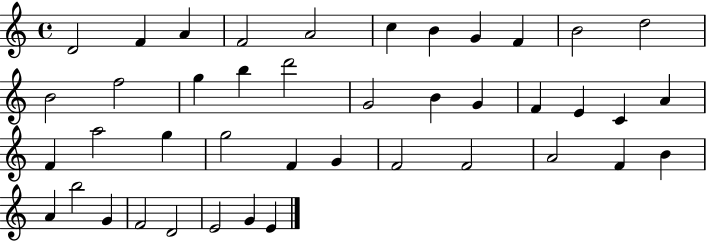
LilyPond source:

{
  \clef treble
  \time 4/4
  \defaultTimeSignature
  \key c \major
  d'2 f'4 a'4 | f'2 a'2 | c''4 b'4 g'4 f'4 | b'2 d''2 | \break b'2 f''2 | g''4 b''4 d'''2 | g'2 b'4 g'4 | f'4 e'4 c'4 a'4 | \break f'4 a''2 g''4 | g''2 f'4 g'4 | f'2 f'2 | a'2 f'4 b'4 | \break a'4 b''2 g'4 | f'2 d'2 | e'2 g'4 e'4 | \bar "|."
}